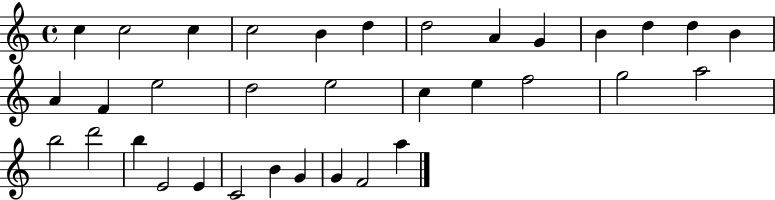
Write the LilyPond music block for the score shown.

{
  \clef treble
  \time 4/4
  \defaultTimeSignature
  \key c \major
  c''4 c''2 c''4 | c''2 b'4 d''4 | d''2 a'4 g'4 | b'4 d''4 d''4 b'4 | \break a'4 f'4 e''2 | d''2 e''2 | c''4 e''4 f''2 | g''2 a''2 | \break b''2 d'''2 | b''4 e'2 e'4 | c'2 b'4 g'4 | g'4 f'2 a''4 | \break \bar "|."
}